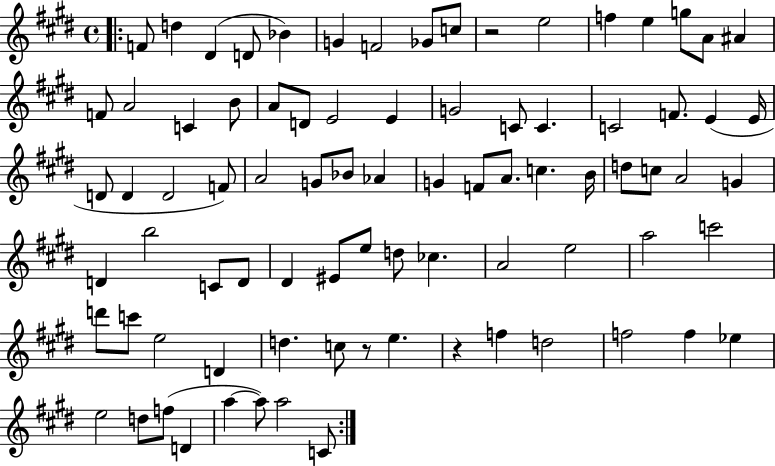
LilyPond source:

{
  \clef treble
  \time 4/4
  \defaultTimeSignature
  \key e \major
  \repeat volta 2 { \bar ".|:" f'8 d''4 dis'4( d'8 bes'4) | g'4 f'2 ges'8 c''8 | r2 e''2 | f''4 e''4 g''8 a'8 ais'4 | \break f'8 a'2 c'4 b'8 | a'8 d'8 e'2 e'4 | g'2 c'8 c'4. | c'2 f'8. e'4( e'16 | \break d'8 d'4 d'2 f'8) | a'2 g'8 bes'8 aes'4 | g'4 f'8 a'8. c''4. b'16 | d''8 c''8 a'2 g'4 | \break d'4 b''2 c'8 d'8 | dis'4 eis'8 e''8 d''8 ces''4. | a'2 e''2 | a''2 c'''2 | \break d'''8 c'''8 e''2 d'4 | d''4. c''8 r8 e''4. | r4 f''4 d''2 | f''2 f''4 ees''4 | \break e''2 d''8 f''8( d'4 | a''4~ a''8) a''2 c'8 | }
}